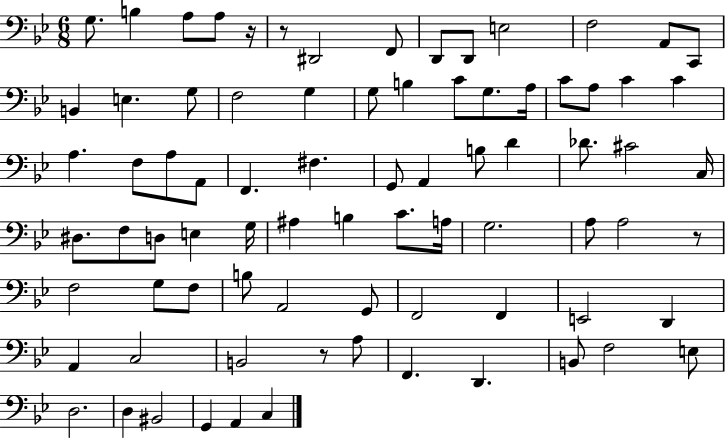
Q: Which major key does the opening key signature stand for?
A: Bb major